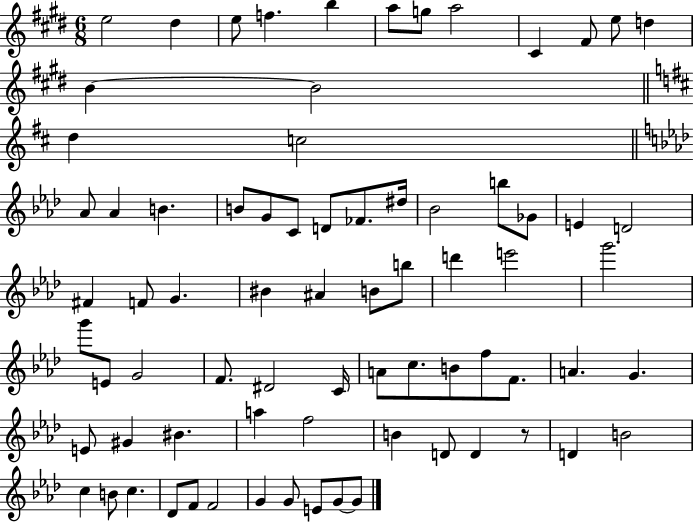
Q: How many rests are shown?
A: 1